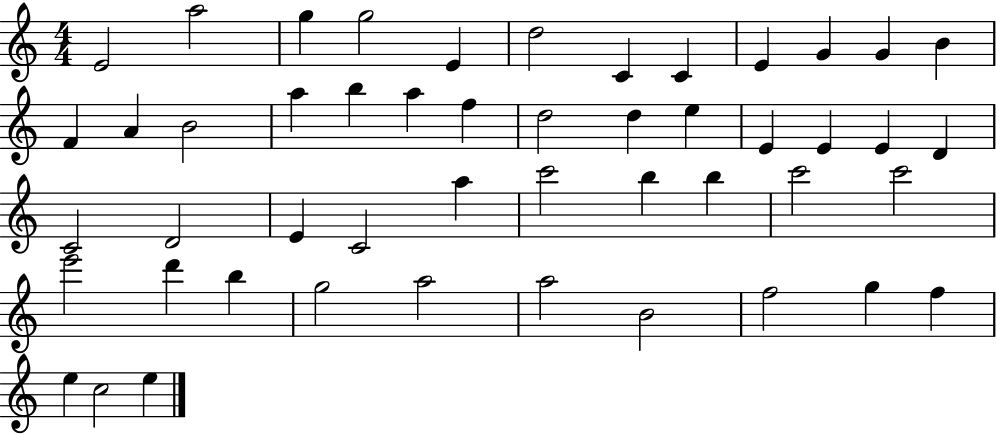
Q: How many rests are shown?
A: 0